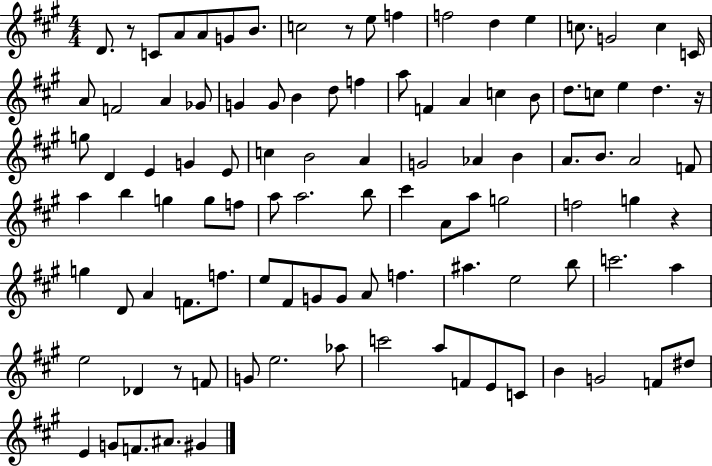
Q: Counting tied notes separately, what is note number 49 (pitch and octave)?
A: F4